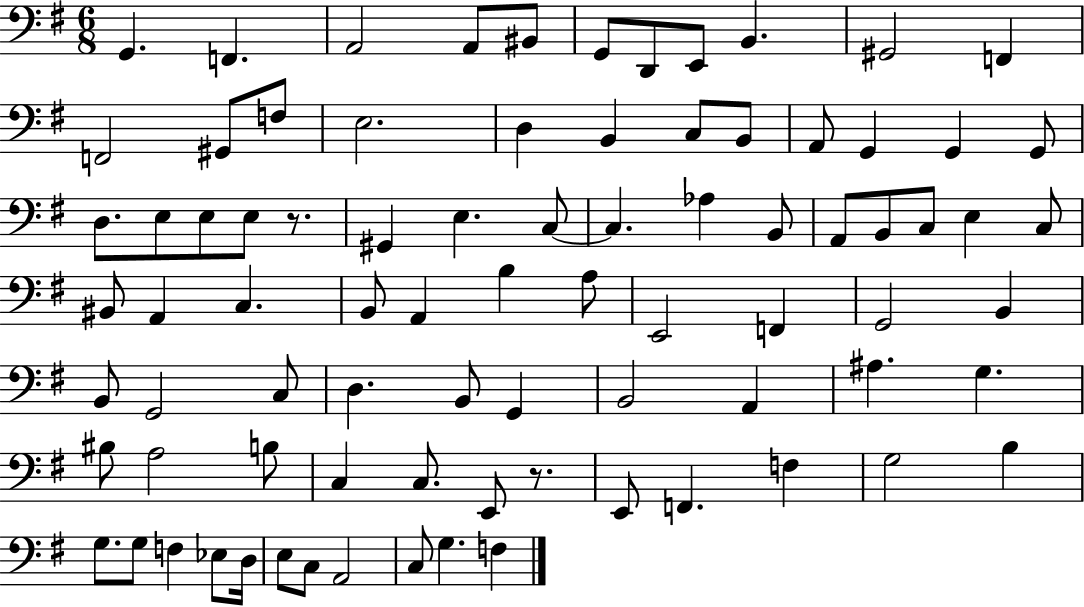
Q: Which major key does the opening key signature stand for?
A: G major